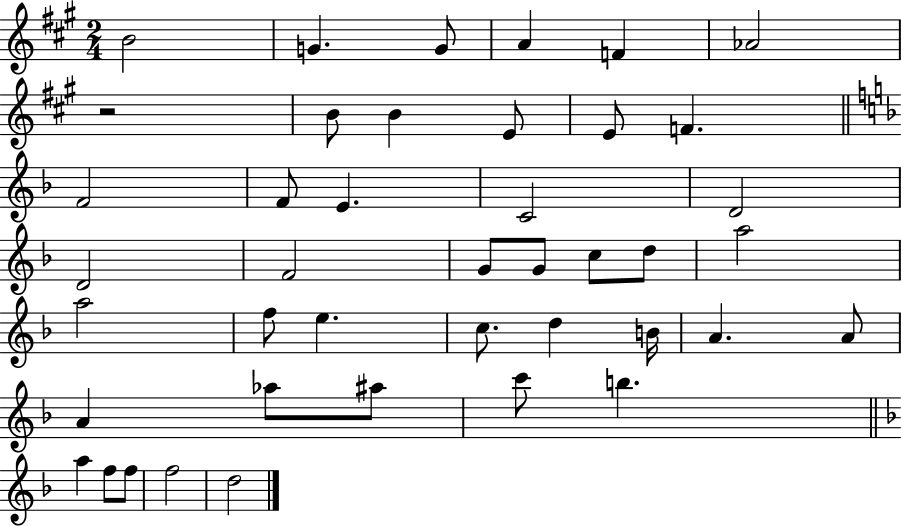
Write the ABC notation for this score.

X:1
T:
M:2/4
L:1/8
K:A
B4 | =G3 =G | A2 =F2 | _A4 |
z4 | B B2 E | E =F3 ||
K:Dm
F4 | F E3 | C4 | D4 |
D4 | F4 | G G c d | a4 |
a4 | f e3 | c3/2 d2 =B/2 | A3 A |
A2 _a ^a | c' =b3 ||
K:Dm
a2 f f | f4 | d4 |]